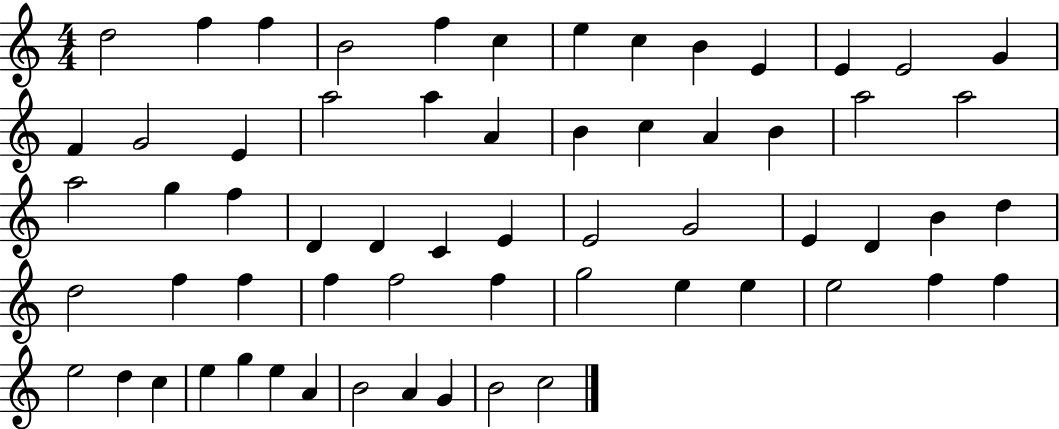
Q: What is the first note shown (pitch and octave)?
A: D5